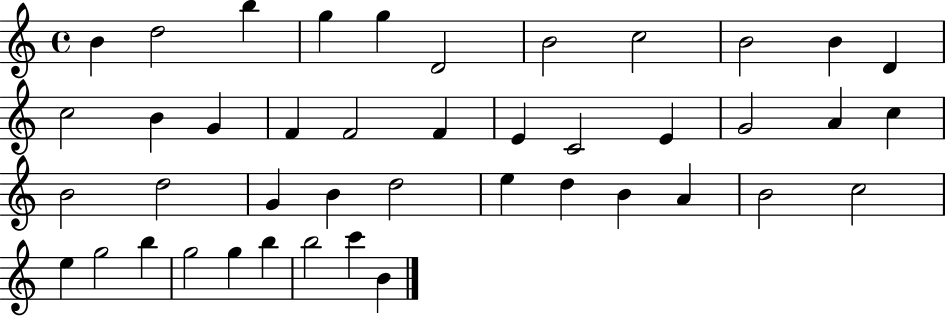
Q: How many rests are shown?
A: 0